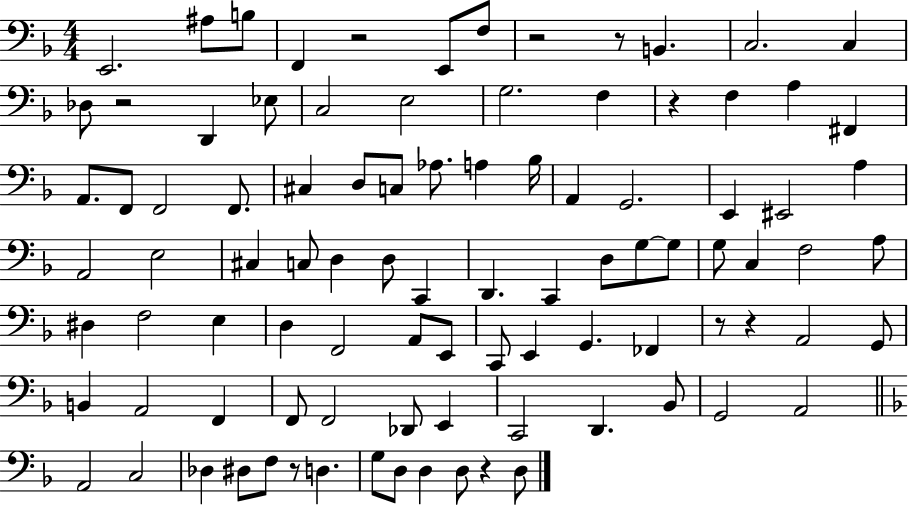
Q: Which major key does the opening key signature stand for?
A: F major